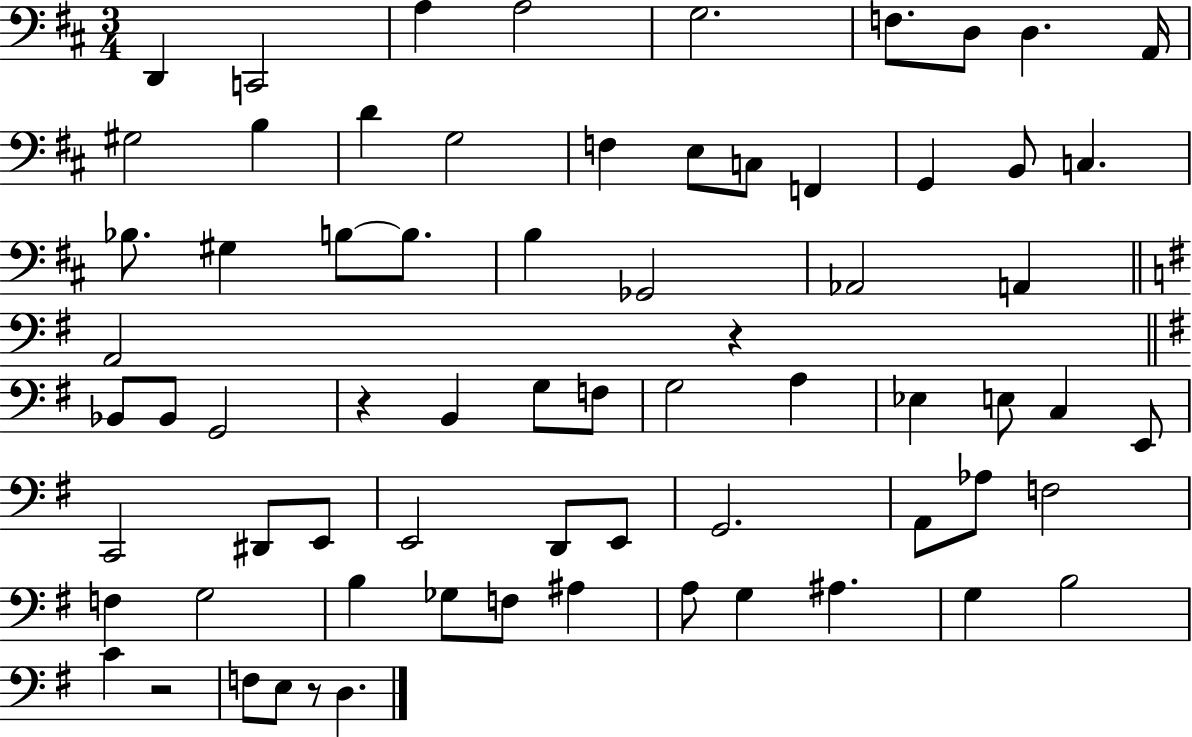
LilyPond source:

{
  \clef bass
  \numericTimeSignature
  \time 3/4
  \key d \major
  d,4 c,2 | a4 a2 | g2. | f8. d8 d4. a,16 | \break gis2 b4 | d'4 g2 | f4 e8 c8 f,4 | g,4 b,8 c4. | \break bes8. gis4 b8~ b8. | b4 ges,2 | aes,2 a,4 | \bar "||" \break \key e \minor a,2 r4 | \bar "||" \break \key g \major bes,8 bes,8 g,2 | r4 b,4 g8 f8 | g2 a4 | ees4 e8 c4 e,8 | \break c,2 dis,8 e,8 | e,2 d,8 e,8 | g,2. | a,8 aes8 f2 | \break f4 g2 | b4 ges8 f8 ais4 | a8 g4 ais4. | g4 b2 | \break c'4 r2 | f8 e8 r8 d4. | \bar "|."
}